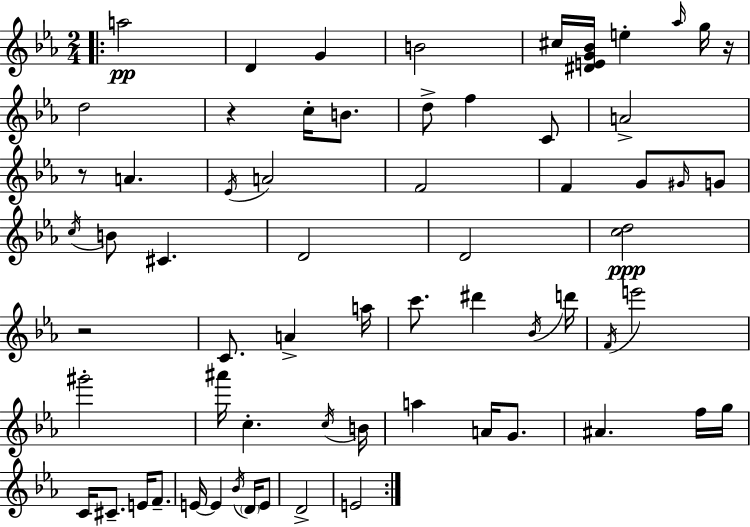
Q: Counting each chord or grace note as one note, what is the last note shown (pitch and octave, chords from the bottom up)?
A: E4